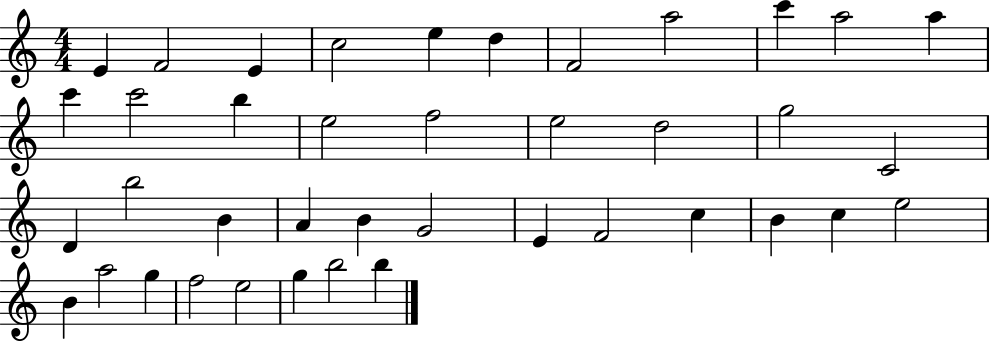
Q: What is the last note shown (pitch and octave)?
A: B5